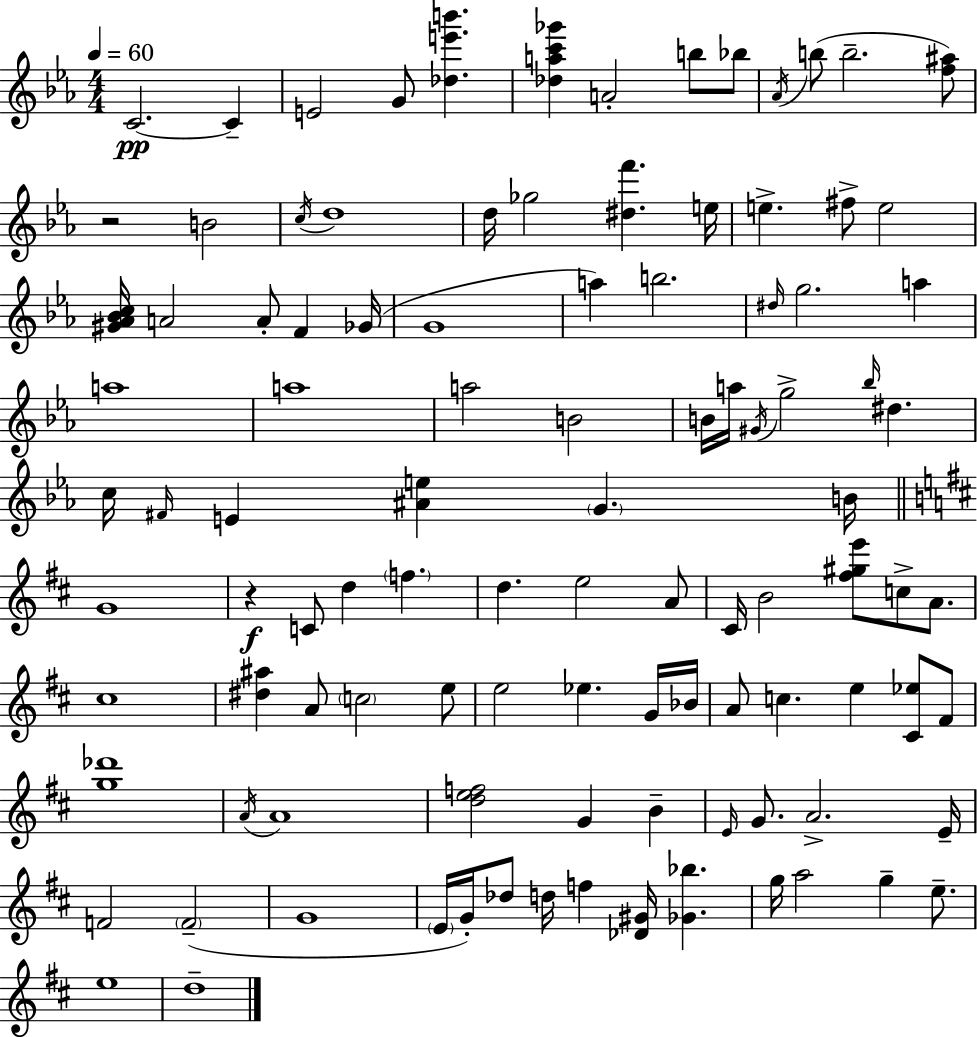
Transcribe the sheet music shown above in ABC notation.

X:1
T:
M:4/4
L:1/8
Q:1/4=60
K:Cm
!pp!C6- !tenuto!C2 | =E4 G [_d=e'=b']3 | [_d=ac'_g']2 .=A4 =b _b | {/A/2} (=b !tenuto!=b6 [f^a]) |
z4 =B4 | {/c/2} d8 | d/2 _g4 [^df']3 =e/2 | !accent!=e3 !accent!^f =e4 |
[^GABc]/2 =A4 .=A F2 (_G/2 | G8 | =a2) =b6 | {^d/2} g6 =a2 |
=a8 | =a8 | =a4 =B4 | =B/2 =a/2 {/^G/2} !accent!=g4 {_b/2} ^d3 |
c/2 {^F/2} =E2 [^A=e]2 G3 =B/2 ||
K:Bm
G8 | !f!z2 =C d2 =f3 | d3 e4 A | C/2 B4 [f^ge'] !accent!=c A3/2 |
c8 | [^d^a]2 =A =c4 e | e4 _e3 G/2 _B/2 | A =c3 e2 [^C_e] F |
[g_d']8 | {/A/2} A8 | [de=f]4 G2 !tenuto!B2 | {E/2} G3/2 !accent!A6 !tenuto!E/2 |
=F4 (!tenuto!=F4 | G8 | E/2 .G/2) _d =d/2 =f2 [_D^G]/2 [_G_b]3 | g/2 a4 !tenuto!g2 !tenuto!e3/2 |
e8 | !tenuto!d8 |]